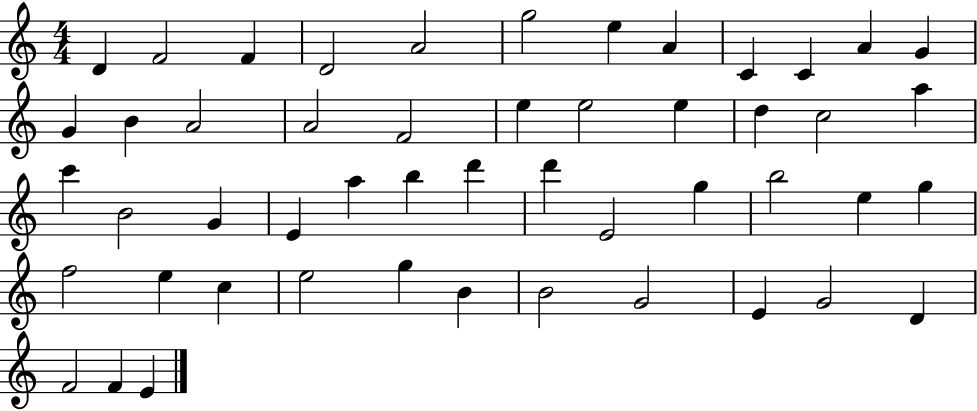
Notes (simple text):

D4/q F4/h F4/q D4/h A4/h G5/h E5/q A4/q C4/q C4/q A4/q G4/q G4/q B4/q A4/h A4/h F4/h E5/q E5/h E5/q D5/q C5/h A5/q C6/q B4/h G4/q E4/q A5/q B5/q D6/q D6/q E4/h G5/q B5/h E5/q G5/q F5/h E5/q C5/q E5/h G5/q B4/q B4/h G4/h E4/q G4/h D4/q F4/h F4/q E4/q